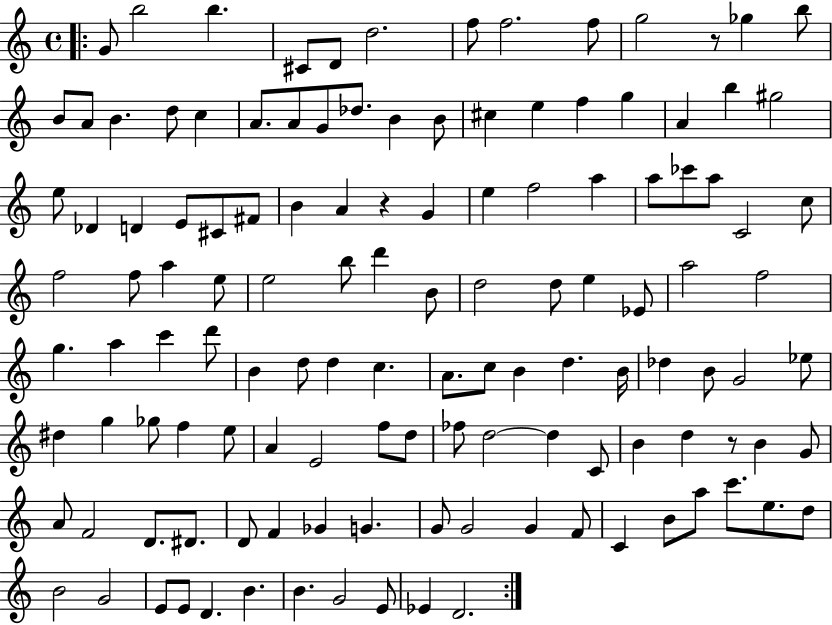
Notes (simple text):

G4/e B5/h B5/q. C#4/e D4/e D5/h. F5/e F5/h. F5/e G5/h R/e Gb5/q B5/e B4/e A4/e B4/q. D5/e C5/q A4/e. A4/e G4/e Db5/e. B4/q B4/e C#5/q E5/q F5/q G5/q A4/q B5/q G#5/h E5/e Db4/q D4/q E4/e C#4/e F#4/e B4/q A4/q R/q G4/q E5/q F5/h A5/q A5/e Cb6/e A5/e C4/h C5/e F5/h F5/e A5/q E5/e E5/h B5/e D6/q B4/e D5/h D5/e E5/q Eb4/e A5/h F5/h G5/q. A5/q C6/q D6/e B4/q D5/e D5/q C5/q. A4/e. C5/e B4/q D5/q. B4/s Db5/q B4/e G4/h Eb5/e D#5/q G5/q Gb5/e F5/q E5/e A4/q E4/h F5/e D5/e Fb5/e D5/h D5/q C4/e B4/q D5/q R/e B4/q G4/e A4/e F4/h D4/e. D#4/e. D4/e F4/q Gb4/q G4/q. G4/e G4/h G4/q F4/e C4/q B4/e A5/e C6/e. E5/e. D5/e B4/h G4/h E4/e E4/e D4/q. B4/q. B4/q. G4/h E4/e Eb4/q D4/h.